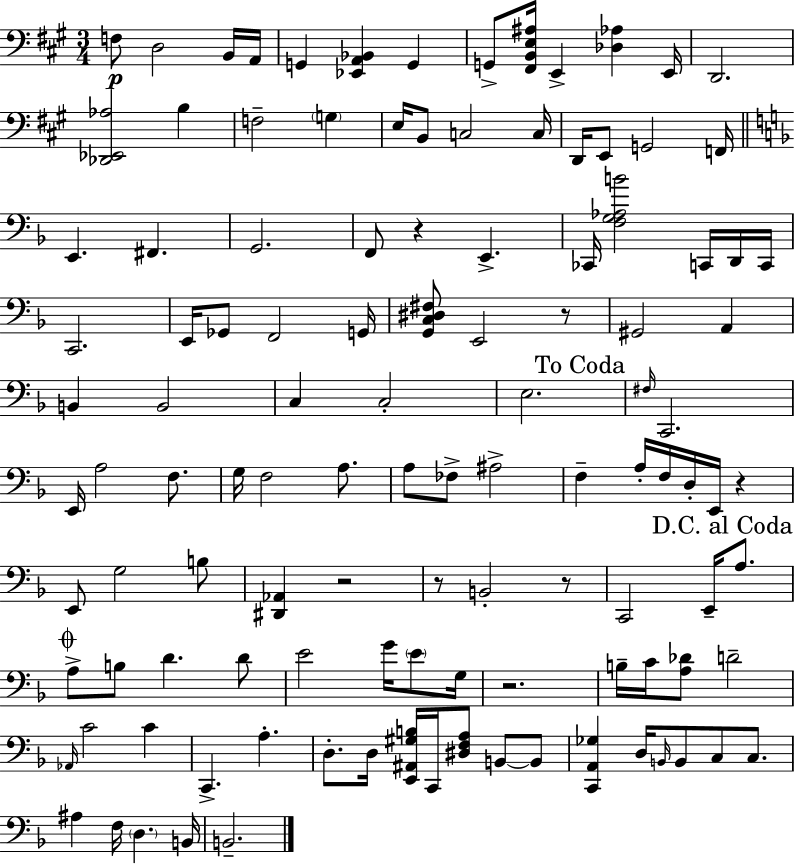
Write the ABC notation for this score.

X:1
T:
M:3/4
L:1/8
K:A clef=bass
!p!=F, D,4 B,,/2 A,,/2 | =G,,2 [_E,,A,,_B,,]2 =G,,2 | !accent!=G,, [F,,B,,E,^A,]/2 !accent!E,,2 [_D,_A,]2 E,,/2 | D,,6 |
[_D,,_E,,_A,]4 B,2 | !tenuto!=F,4 =G,2 | E,/2 B,, =C,4 =C,/2 | D,,/2 E,, =G,,4 =F,,/2 ||
K:Dm clef=bass
E,,3 ^F,,3 | G,,6 | F,, z2 !accent!E,,3 | _C,,/2 [F,G,_A,=B]4 =C,,/2 D,,/2 =C,,/2 |
C,,6 | E,,/2 _G,, F,,4 =G,,/2 | [G,,C,^D,^F,] E,,4 z | ^G,,4 A,,2 |
=B,,2 =B,,4 | C,2 .C,4 | E,6 "^To Coda"| {^F,/2} C,,6 |
E,,/2 A,4 F,3/2 | G,/2 F,4 A,3/2 | A, !accent!_F, !accent!^A,4 | !tenuto!F,2 .A,/2 F,/2 .D,/2 E,,/2 z2 |
E,, G,4 =B, | [^D,,_A,,]2 z4 | z .=B,,4 z | C,,4 !tenuto!E,,/2 A,3/2 "^D.C. al Coda"|
!coda!!accent!A, =B, D3 D | E4 G/2 E G,/2 | z6 | !tenuto!=B,/2 C/2 [A,_D] !tenuto!=D4 |
{_A,,/2} C4 C2 | !accent!C,,3 .A,3 | .D,3/2 D,/2 [E,,^A,,^G,=B,]/2 C,,/2 [^D,F,=A,] =B,,- =B,, | [C,,A,,_G,]2 D,/2 {=B,,/2} =B,, C, C,3/2 |
^A,2 F,/2 D,3 =B,,/2 | !tenuto!=B,,6 |]